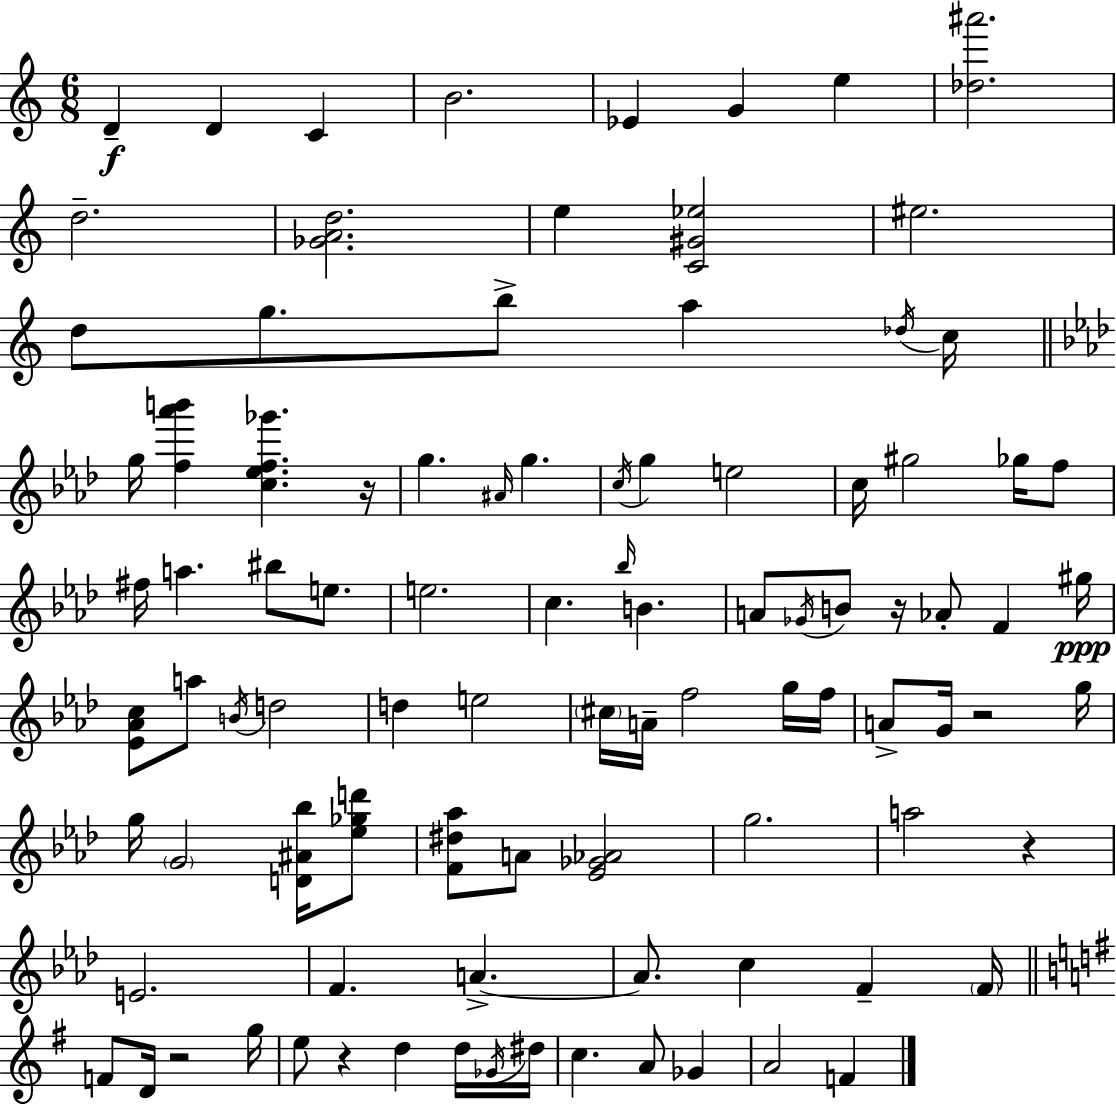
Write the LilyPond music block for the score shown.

{
  \clef treble
  \numericTimeSignature
  \time 6/8
  \key a \minor
  d'4--\f d'4 c'4 | b'2. | ees'4 g'4 e''4 | <des'' ais'''>2. | \break d''2.-- | <ges' a' d''>2. | e''4 <c' gis' ees''>2 | eis''2. | \break d''8 g''8. b''8-> a''4 \acciaccatura { des''16 } c''16 | \bar "||" \break \key aes \major g''16 <f'' aes''' b'''>4 <c'' ees'' f'' ges'''>4. r16 | g''4. \grace { ais'16 } g''4. | \acciaccatura { c''16 } g''4 e''2 | c''16 gis''2 ges''16 f''8 | \break fis''16 a''4. bis''8 e''8. | e''2. | c''4. \grace { bes''16 } b'4. | a'8 \acciaccatura { ges'16 } b'8 r16 aes'8-. f'4 gis''16\ppp | \break <ees' aes' c''>8 a''8 \acciaccatura { b'16 } d''2 | d''4 e''2 | \parenthesize cis''16 a'16-- f''2 g''16 f''16 | a'8-> g'16 r2 g''16 | \break g''16 \parenthesize g'2 <d' ais' bes''>16 <ees'' ges'' d'''>8 | <f' dis'' aes''>8 a'8 <ees' ges' aes'>2 | g''2. | a''2 r4 | \break e'2. | f'4. a'4.->~ | a'8. c''4 f'4-- \parenthesize f'16 | \bar "||" \break \key g \major f'8 d'16 r2 g''16 | e''8 r4 d''4 d''16 \acciaccatura { ges'16 } dis''16 | c''4. a'8 ges'4 | a'2 f'4 | \break \bar "|."
}